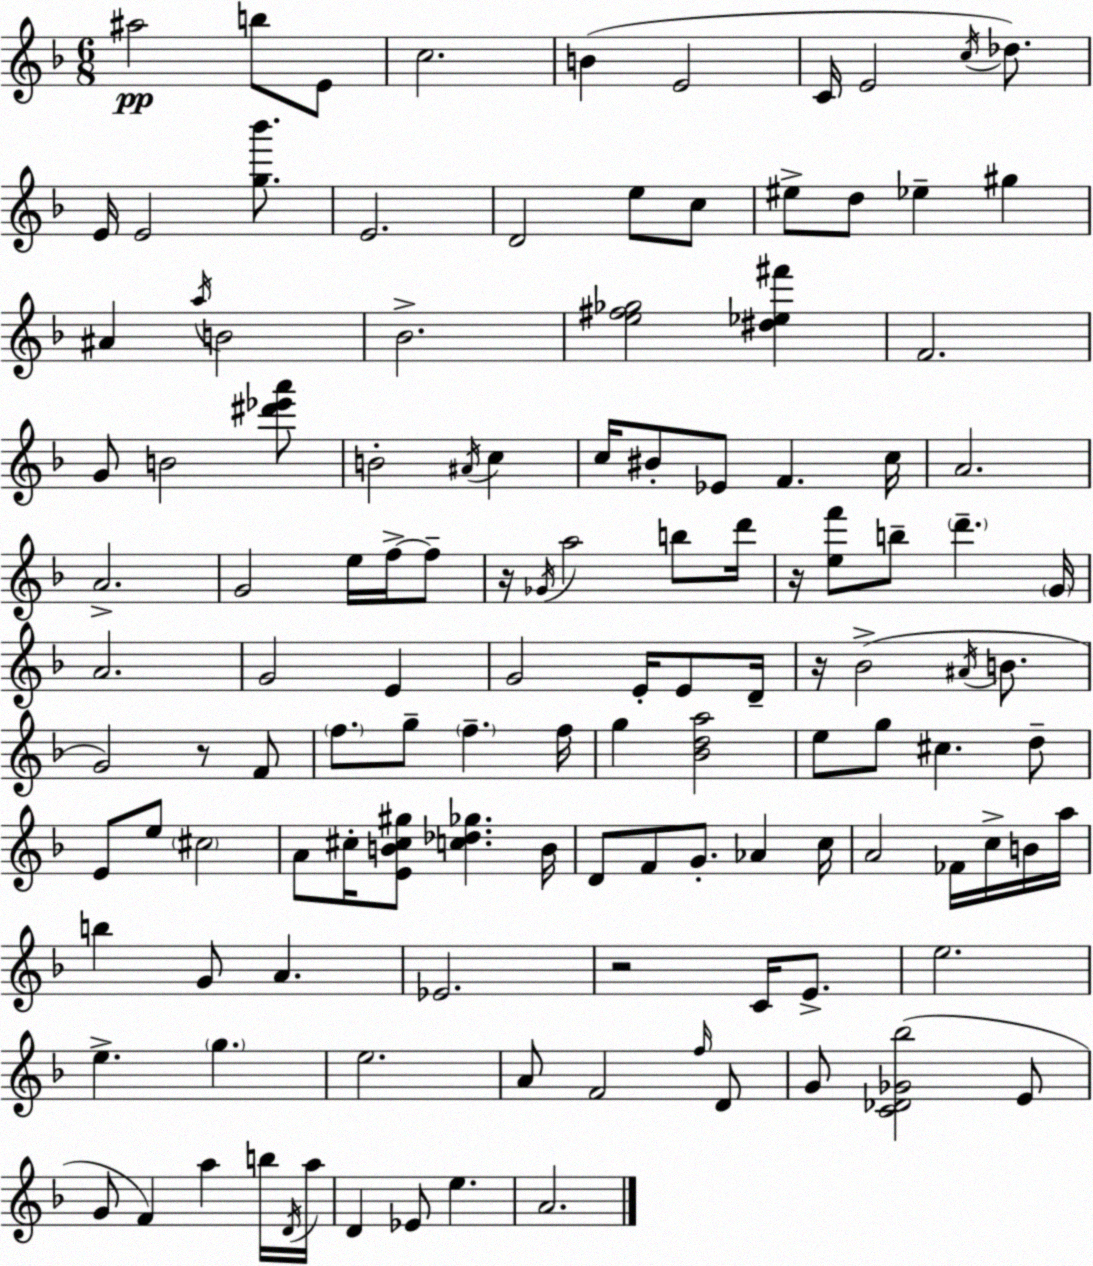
X:1
T:
M:6/8
L:1/8
K:F
!pp!^a4 =b E | c6 | (=B2 E4 | C/2 E4 {/c/2} _d3/2) |
E/2 E4 [gb']3/2 | E6 | D4 e c | !accent!^e d !tenuto!_e2 ^g2 |
^A2 {/=a/2} =B4 | !accent!B6 | [e^f_g]4 [^d_e^f']2 | F6 |
G =B4 [^d'_e'a'] | .=B4 {/^A/2} c2 | c/2 .^B _E F3 c/2 | A6 |
!accent!A6 | G4 e/2 !accent!f/2- !tenuto!f | z/2 {/_G/2} a4 =b d'/2 | z/2 [ef'] !tenuto!=b !tenuto!d'3 G/2 |
A6 | G4 E2 | G4 .E/2 E !tenuto!D/2 | z/2 (!accent!B4 {/^A/2} =B3/2 |
G4) z F | f3/2 !tenuto!g !tenuto!f3 f/2 | g2 [Bda]4 | e g ^c3 !tenuto!d |
E e ^c4 | A .^c/2 [E=B^c^g] [=c_d_g]3 =B/2 | D F .G3/2 _A2 c/2 | A4 _F/2 !accent!c/2 =B/2 a/2 |
=b2 G A3 | _E6 | z4 C/2 !accent!E3/2 | e6 |
!accent!e3 g3 | e6 | A F4 {f/2} D | G ([C_D_Gb]4 E |
G F2) a2 =b/2 {/D/2} a/2 | D2 _E =e3 | A6 |]